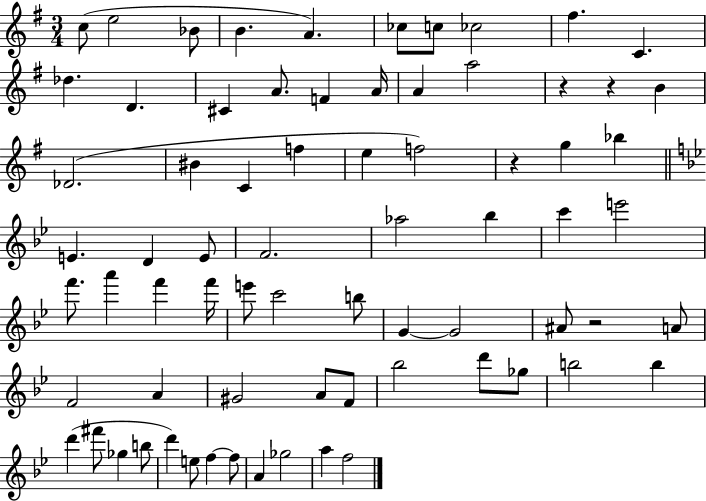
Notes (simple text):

C5/e E5/h Bb4/e B4/q. A4/q. Cb5/e C5/e Cb5/h F#5/q. C4/q. Db5/q. D4/q. C#4/q A4/e. F4/q A4/s A4/q A5/h R/q R/q B4/q Db4/h. B#4/q C4/q F5/q E5/q F5/h R/q G5/q Bb5/q E4/q. D4/q E4/e F4/h. Ab5/h Bb5/q C6/q E6/h F6/e. A6/q F6/q F6/s E6/e C6/h B5/e G4/q G4/h A#4/e R/h A4/e F4/h A4/q G#4/h A4/e F4/e Bb5/h D6/e Gb5/e B5/h B5/q D6/q F#6/e Gb5/q B5/e D6/q E5/e F5/q F5/e A4/q Gb5/h A5/q F5/h